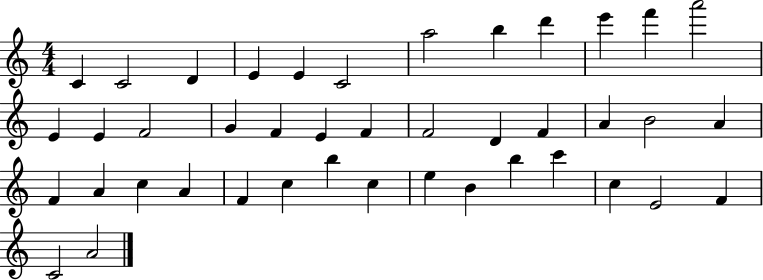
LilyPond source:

{
  \clef treble
  \numericTimeSignature
  \time 4/4
  \key c \major
  c'4 c'2 d'4 | e'4 e'4 c'2 | a''2 b''4 d'''4 | e'''4 f'''4 a'''2 | \break e'4 e'4 f'2 | g'4 f'4 e'4 f'4 | f'2 d'4 f'4 | a'4 b'2 a'4 | \break f'4 a'4 c''4 a'4 | f'4 c''4 b''4 c''4 | e''4 b'4 b''4 c'''4 | c''4 e'2 f'4 | \break c'2 a'2 | \bar "|."
}